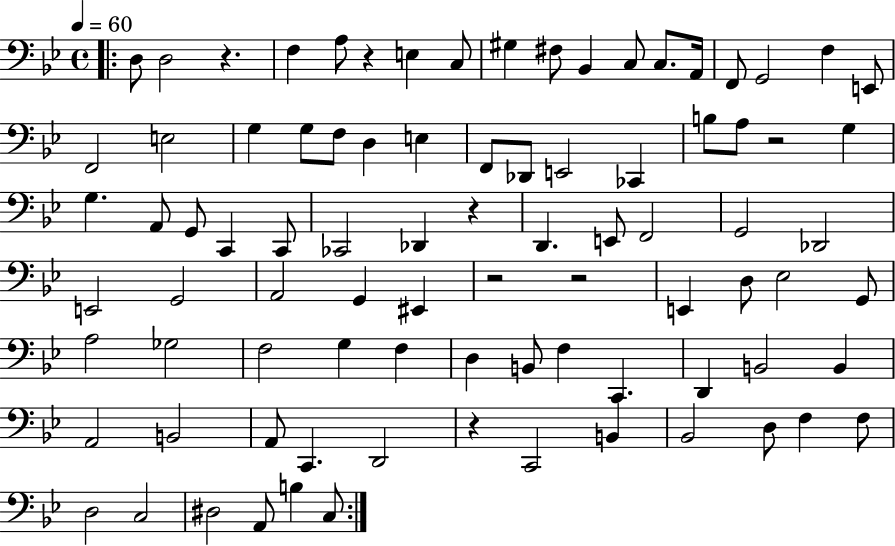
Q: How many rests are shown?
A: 7